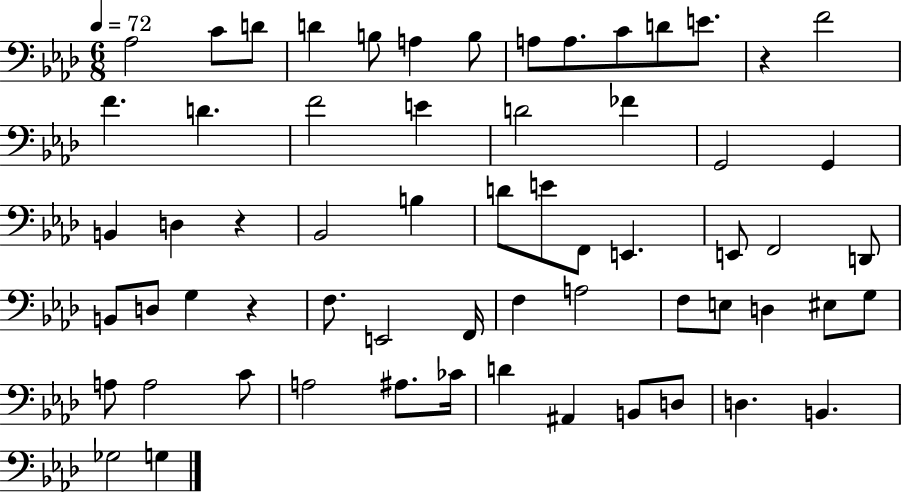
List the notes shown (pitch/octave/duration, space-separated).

Ab3/h C4/e D4/e D4/q B3/e A3/q B3/e A3/e A3/e. C4/e D4/e E4/e. R/q F4/h F4/q. D4/q. F4/h E4/q D4/h Fb4/q G2/h G2/q B2/q D3/q R/q Bb2/h B3/q D4/e E4/e F2/e E2/q. E2/e F2/h D2/e B2/e D3/e G3/q R/q F3/e. E2/h F2/s F3/q A3/h F3/e E3/e D3/q E#3/e G3/e A3/e A3/h C4/e A3/h A#3/e. Cb4/s D4/q A#2/q B2/e D3/e D3/q. B2/q. Gb3/h G3/q